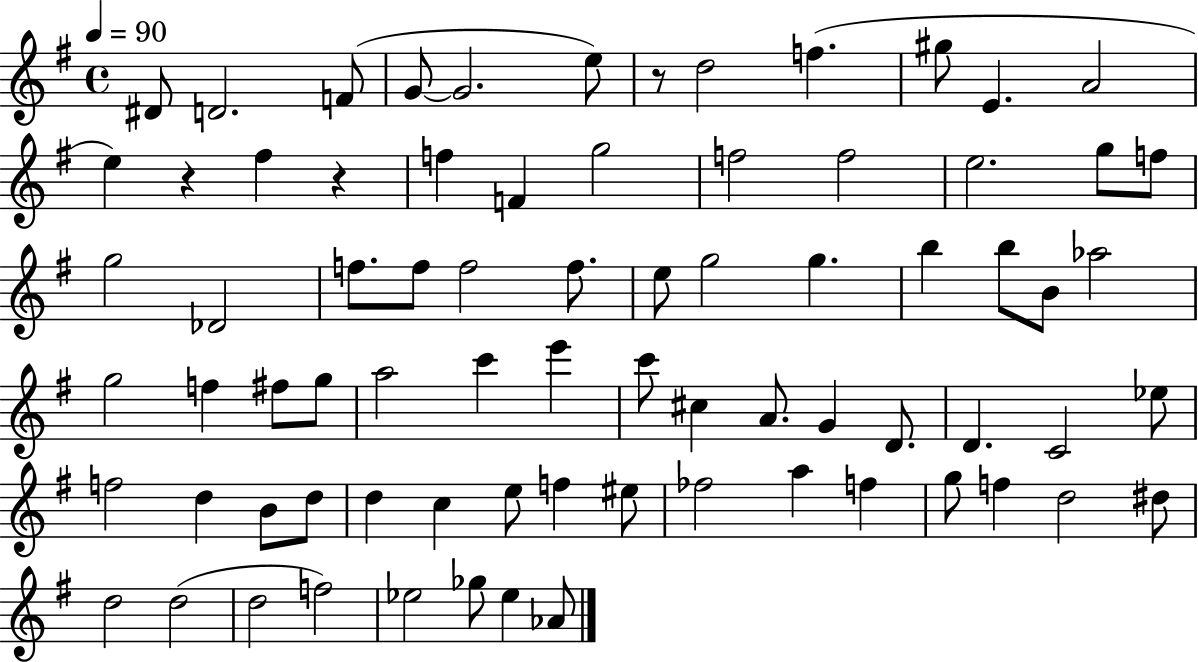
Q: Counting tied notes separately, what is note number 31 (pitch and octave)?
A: B5